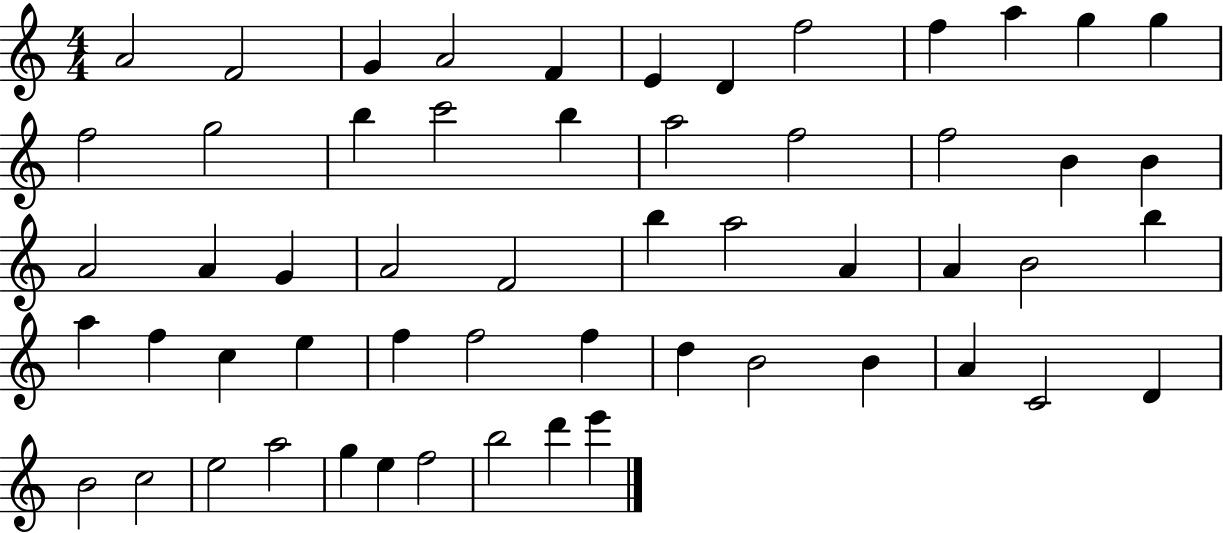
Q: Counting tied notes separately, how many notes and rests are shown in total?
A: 56